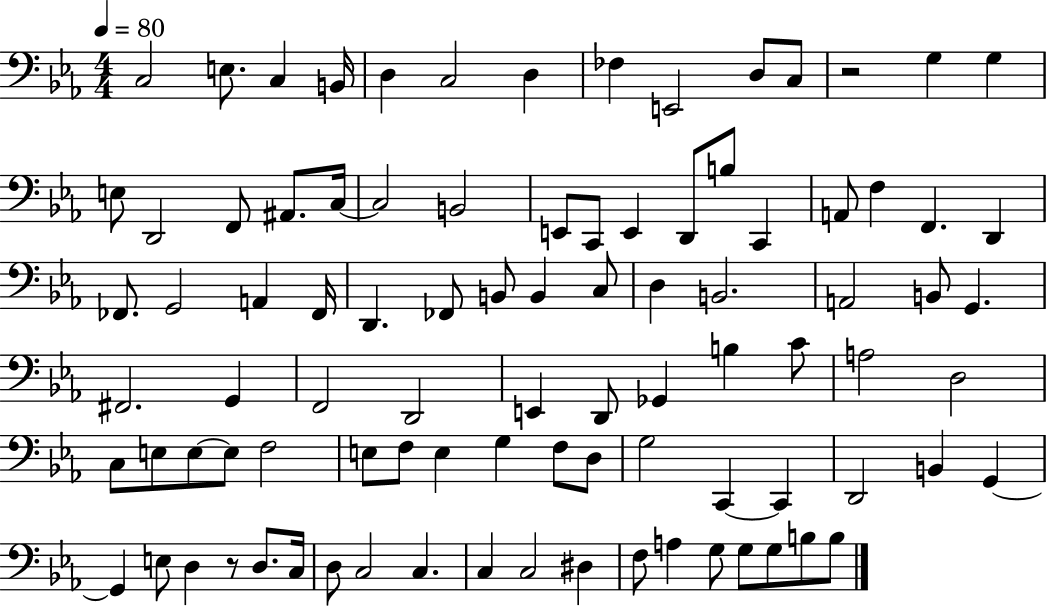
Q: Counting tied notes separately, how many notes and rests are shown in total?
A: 92